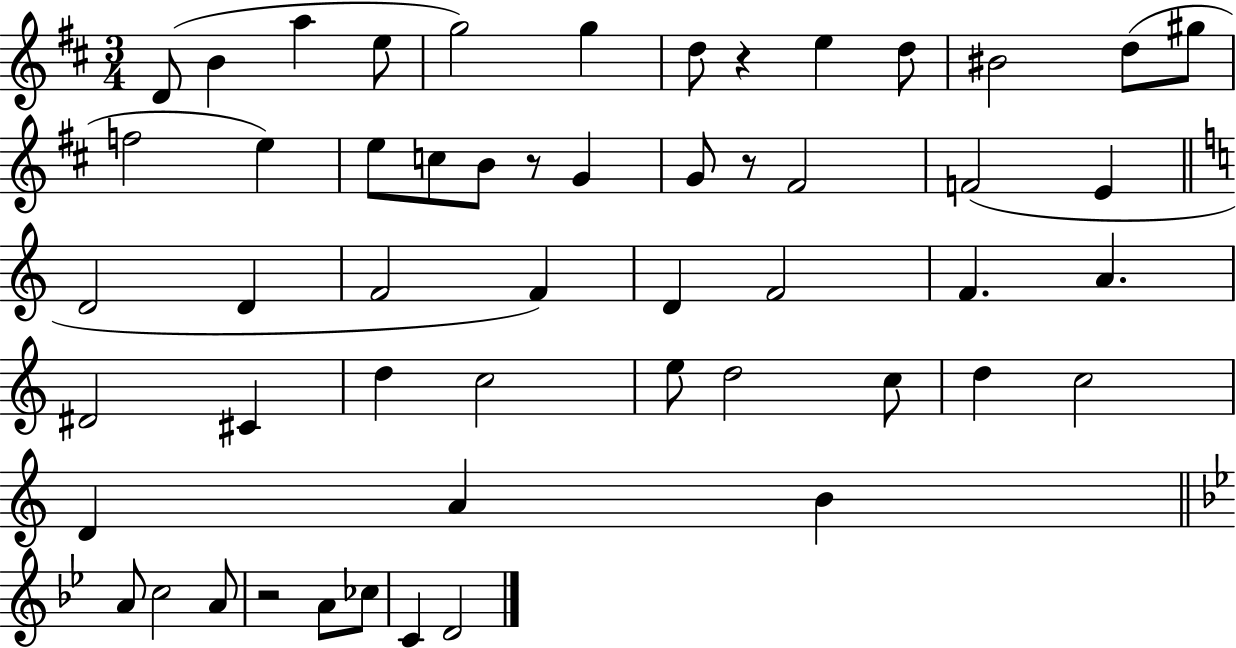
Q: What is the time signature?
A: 3/4